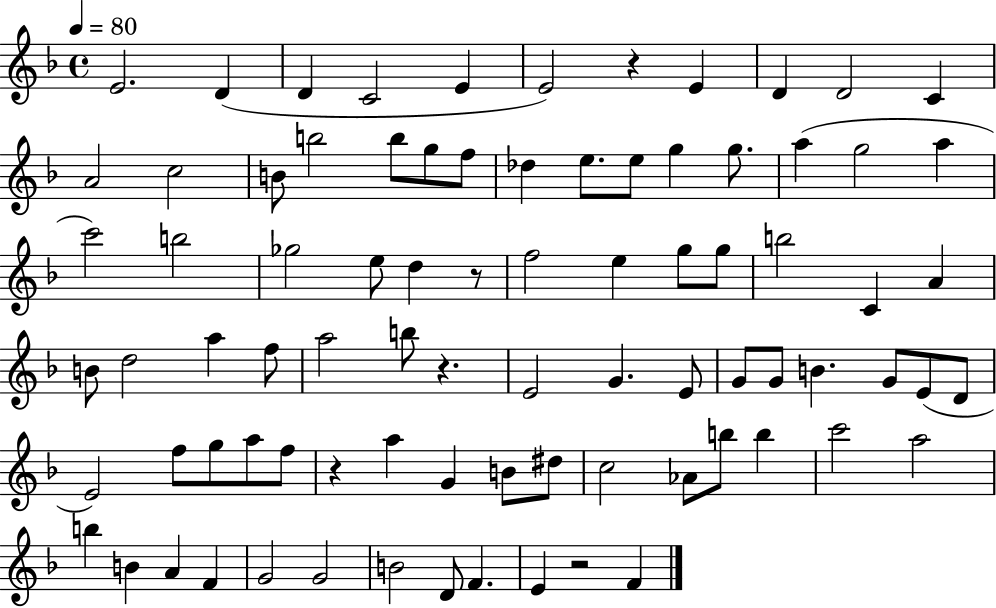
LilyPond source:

{
  \clef treble
  \time 4/4
  \defaultTimeSignature
  \key f \major
  \tempo 4 = 80
  e'2. d'4( | d'4 c'2 e'4 | e'2) r4 e'4 | d'4 d'2 c'4 | \break a'2 c''2 | b'8 b''2 b''8 g''8 f''8 | des''4 e''8. e''8 g''4 g''8. | a''4( g''2 a''4 | \break c'''2) b''2 | ges''2 e''8 d''4 r8 | f''2 e''4 g''8 g''8 | b''2 c'4 a'4 | \break b'8 d''2 a''4 f''8 | a''2 b''8 r4. | e'2 g'4. e'8 | g'8 g'8 b'4. g'8 e'8( d'8 | \break e'2) f''8 g''8 a''8 f''8 | r4 a''4 g'4 b'8 dis''8 | c''2 aes'8 b''8 b''4 | c'''2 a''2 | \break b''4 b'4 a'4 f'4 | g'2 g'2 | b'2 d'8 f'4. | e'4 r2 f'4 | \break \bar "|."
}